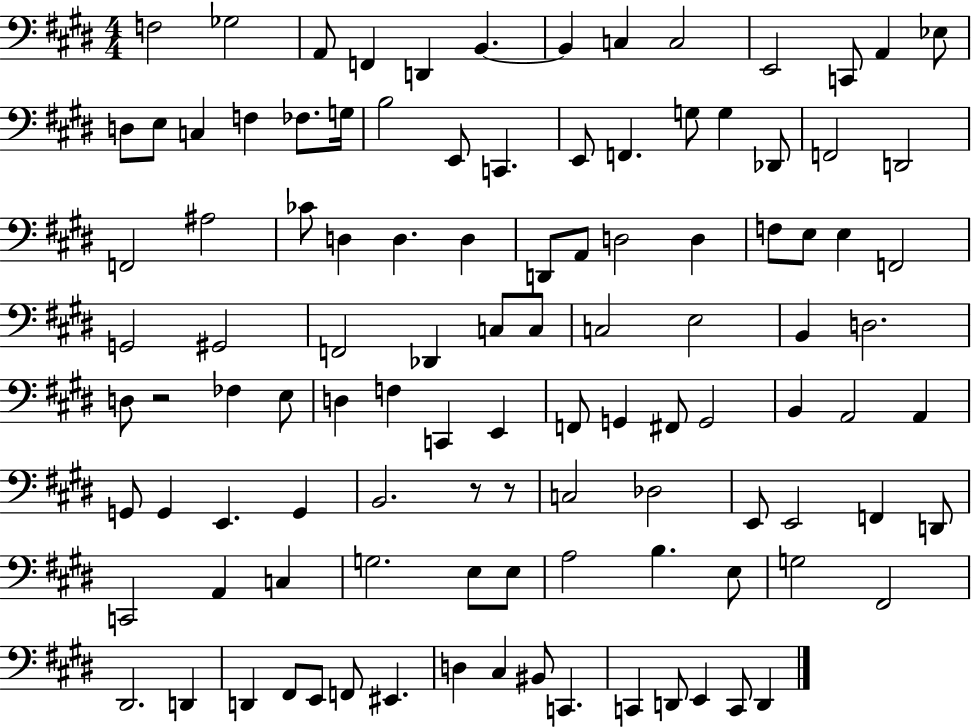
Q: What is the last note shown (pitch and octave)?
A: D2